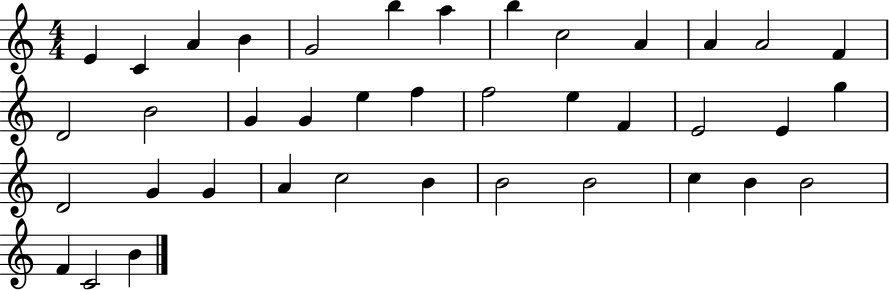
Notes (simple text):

E4/q C4/q A4/q B4/q G4/h B5/q A5/q B5/q C5/h A4/q A4/q A4/h F4/q D4/h B4/h G4/q G4/q E5/q F5/q F5/h E5/q F4/q E4/h E4/q G5/q D4/h G4/q G4/q A4/q C5/h B4/q B4/h B4/h C5/q B4/q B4/h F4/q C4/h B4/q